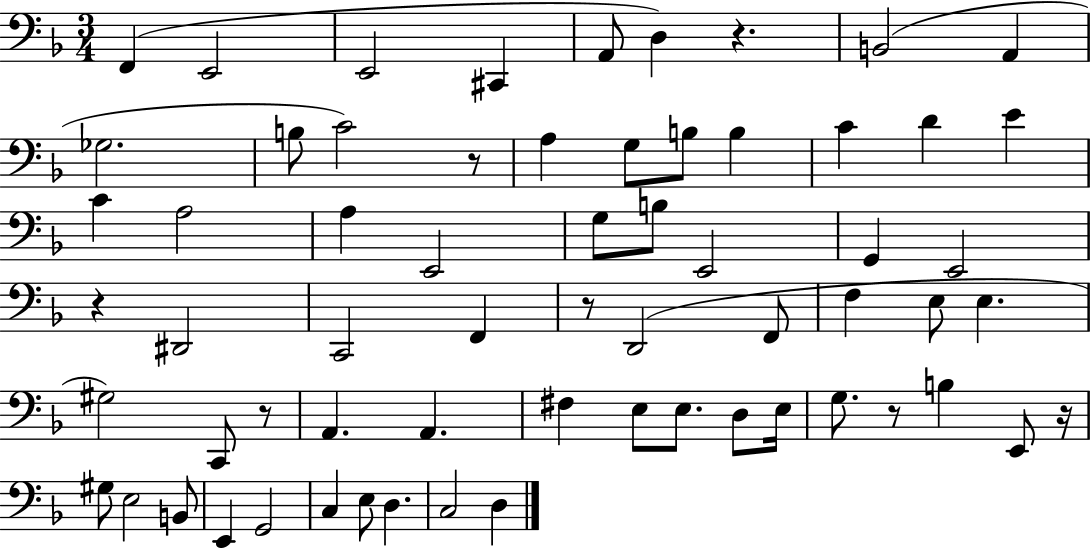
X:1
T:
M:3/4
L:1/8
K:F clef=bass
(F,,2 E,,4 | E,,4 ^C,,2 | A,, D,2) z3 | (=B,,4 A,,2 |
_G,6 | =B, C4) z | A,2 G, =B, =B,2 | C2 D2 E2 |
C2 A,4 | A,2 E,,4 | G, =B, E,,4 | G,,2 E,,4 |
z2 ^D,,4 | C,,4 F,,2 | z (D,,4 F,, | F,2 E, E,3 |
^G,4) C,, z | A,,3 A,,3 | ^F,2 E, E,3/2 D, E,/2 | G,3/2 z =B,2 E,, z/2 |
^G, E,4 =B,, | E,,2 G,,4 | C,2 E, D,3 | C,4 D,2 |]